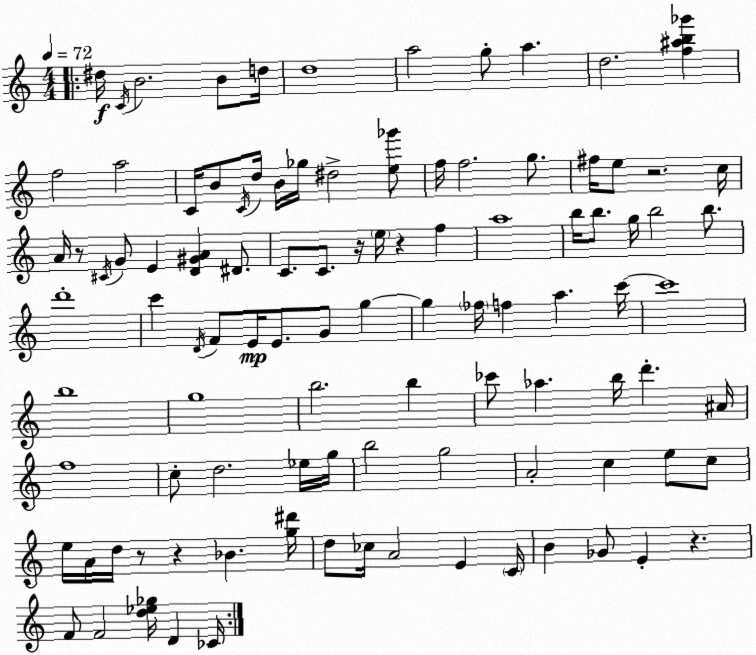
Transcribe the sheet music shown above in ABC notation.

X:1
T:
M:4/4
L:1/8
Q:1/4=72
K:Am
|: !f!^d/2 {/C/2} B6 B =d/2 | d8 | a4 .g a3 | d6 [f^ab_g']2 |
f4 a4 | C/2 B {/C/2} d/2 B/2 _g/2 !accent!^d4 [e_g'] | f/2 f6 g3/2 | ^f/2 e z6 c/2 |
A/2 z {/^C/2} G E2 [D^GA]2 ^D3/2 | C3/2 C3/2 z/2 e/2 z2 f2 | a8 | b/2 b3/2 g/2 b4 b3/2 |
.d'8 | c'2 {/D/2} F !mp!E/2 E3/2 G g2- | g2 _f/2 =f2 a3 c'/2- | c'8 |
b8 | g8 | b6 b2 | _c' _a3 b/2 .d'3 ^A/2 |
f8 | .c d6 _e/2 g/2 | b4 g4 | .A4 c2 e c |
e/2 A/2 d/2 z z2 _B3 [g^d']/2 | d _c/2 A4 E2 =C/2 | B2 _G .E2 z3 | F F4 [d_e_g]/2 D2 _C/2 :|